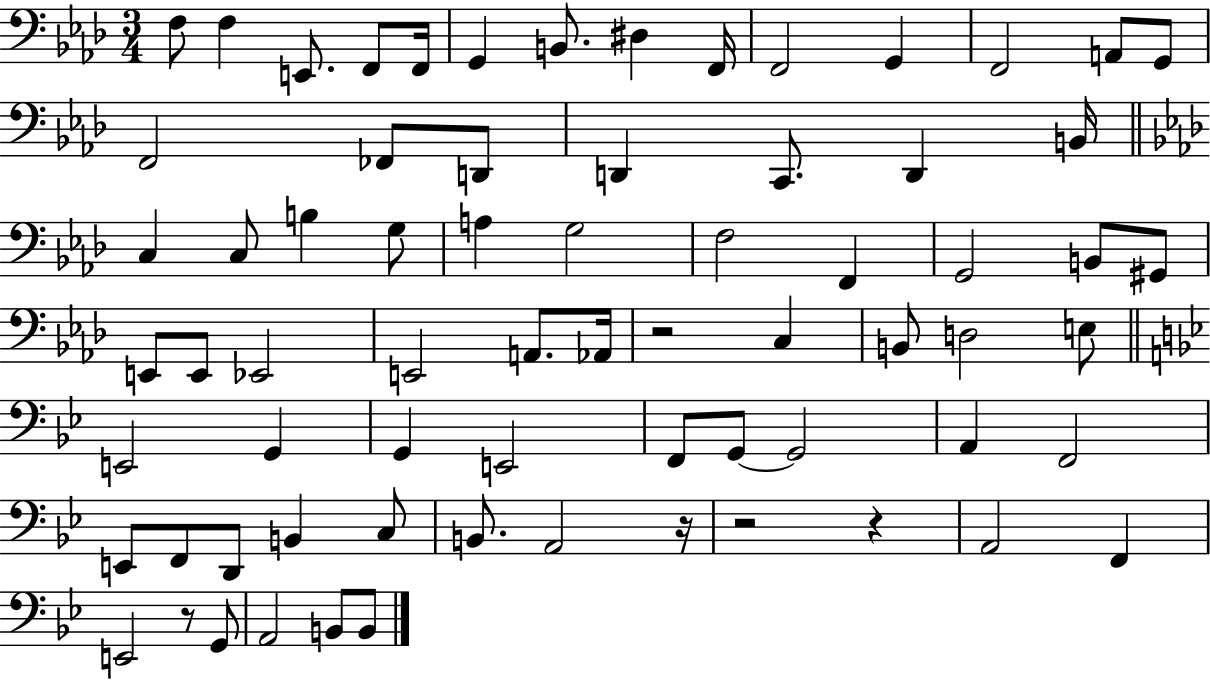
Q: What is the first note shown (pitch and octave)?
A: F3